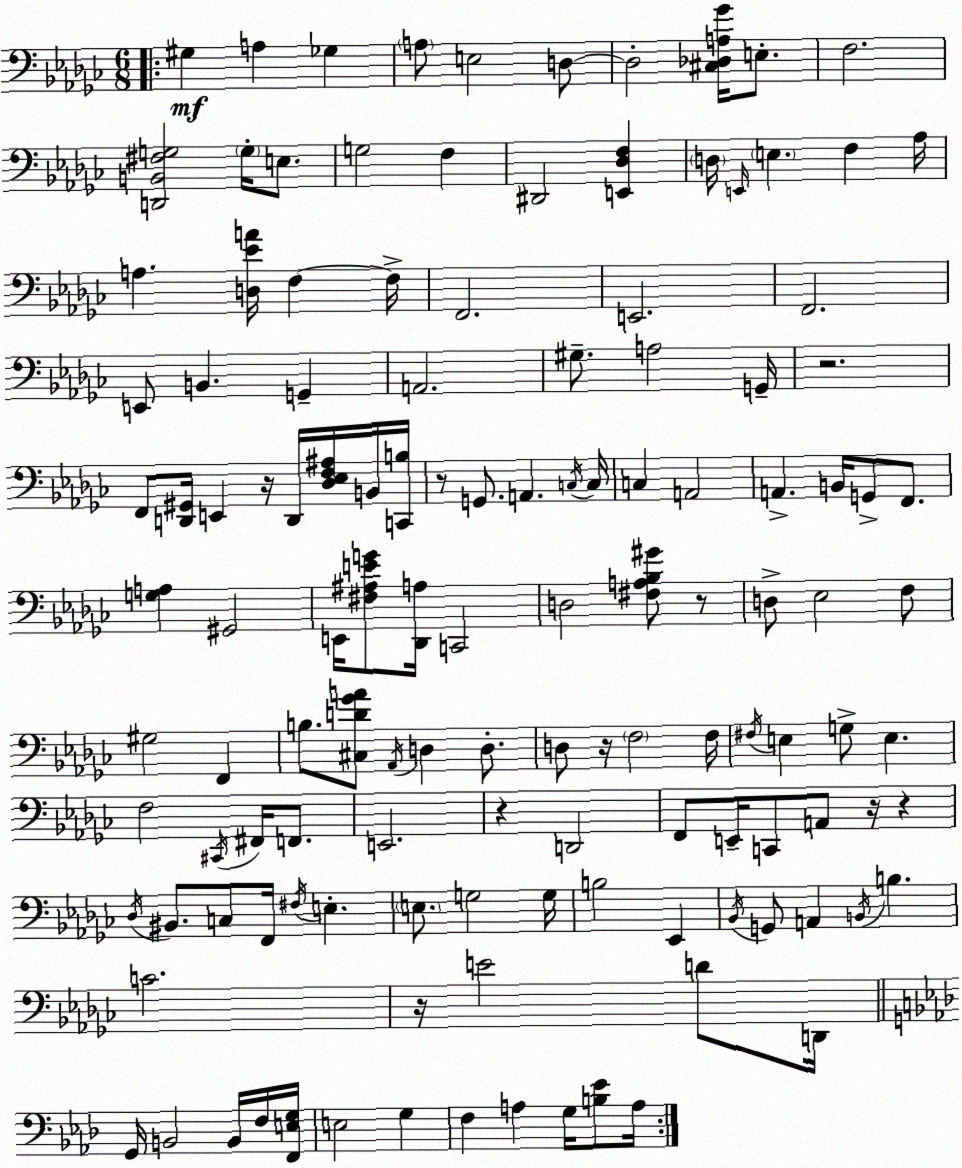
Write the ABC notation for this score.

X:1
T:
M:6/8
L:1/8
K:Ebm clef=bass
|: !mf!^G,2 =A,2 _G,2 | =A, =E,4 =D,- | .=D,4 [^C,_D,=A,G]/2 .=E,3/2 | F,6 |
[=D,,=B,,^F,=G,]4 .=G,/2 =E,3/2 | =G,4 F,2 | ^D,,4 [=E,,_D,F,]2 | =D,/2 {=E,,/2} =E,3 F,2 A,/2 |
=A,3 [=D,E=A]/2 F,2- !accent!F,/2 | F,,6 | =E,,6 | F,,6 |
=E,, =B,,3 !tenuto!=G,,2 | =A,,6 | !tenuto!^G,3/2 =A,4 !tenuto!=G,,/2 | z6 |
F,, [=D,,^G,,]/2 =E,,2 z/2 =D,,/2 [_D,_E,F,^A,]/2 =B,,/2 [=C,,=B,]/2 | z =G,,3/2 =A,,3 {/=C,/2} =C,/2 | =C,2 =A,,4 | !accent!=A,,3 =B,,/2 !accent!=G,, F,,3/2 |
[=G,=A,]2 ^G,,4 | =E,,/2 [^F,^A,=E=G] [D,,=A,]/2 =C,,4 | =D,4 [^F,=A,B,^G] z | !accent!=D, E,4 F, |
^G,4 F,,2 | =B,3/2 [^C,=DG=A] {/_A,,/2} =D,2 .=D,3/2 | =D, z/2 F,4 F,/2 | {/^F,/2} =E,2 !accent!=G, =E,3 |
F,4 {/^C,,/2} ^F,,/2 =F,,3/2 | =E,,6 | z2 =D,,4 | F,, !tenuto!=E,,/2 =C,, =A,, z/2 z2 |
{/D,/2} ^B,,3/2 =C, F,,/2 {/^F,/2} .=E,3 | =E,3/2 =G,4 =G,/2 | =B,4 E,,2 | {/B,,/2} =G,, =A,,2 {/=B,,/2} =B,3 |
=C6 | z/2 =E4 =D =D,,/2 ||
K:Fm clef=bass
G,,/2 =B,,4 =B,,/2 F,/2 [F,,=E,G,]/2 | =E,4 G,2 | F,2 =A,2 G,/2 [=B,E] =A,/2 :|